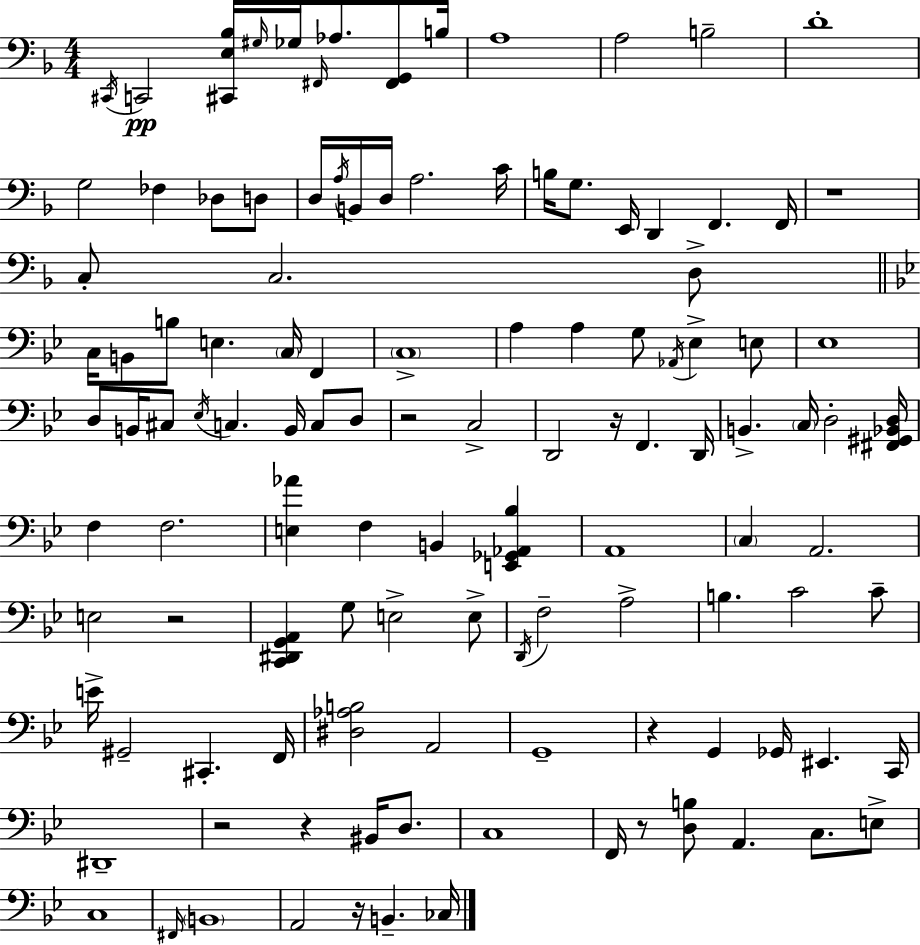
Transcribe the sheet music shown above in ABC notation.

X:1
T:
M:4/4
L:1/8
K:Dm clef=bass
{/^C,,/2} !pp!=C,,4 [^C,,E,B,]/2 {^G,/2} _G,/2 {^F,,/2} _A,3/2 [^F,,=G,,] =B,/2 | A,8 | A,4 !tenuto!=B,4 | .D8 |
G,4 _F,2 _D, =D, | D,/2 {/A,/2} =B,,/2 D,/2 A,6 C/2 | =B,/2 G,3/2 E,,/2 D,,2 F,,3 F,,/2 | z8 |
.C, C,6 !accent!D, ||
K:Gm clef=bass
C,/2 =B,, =B, =E,3 C,/2 F,,2 | !accent!C,8 | A,2 A,2 G, {/_A,,/2} !accent!E,2 =E, | E,8 |
D, =B,,/2 ^C, {/E,/2} =C,3 =B,,/2 =C, D, | z4 !accent!C,4 | D,,4 z/2 F,,3 D,,/2 | !accent!=B,,3 C,/2 .D,4 [^F,,^G,,_B,,D,]/2 |
F,2 F,6 | [=E,_A]2 F,2 =B,,2 [=E,,_G,,_A,,_B,]2 | A,,8 | C,2 A,,6 |
=E,4 z4 | [C,,^D,,G,,A,,]2 G, !accent!=E,4 !accent!=E, | {/D,,/2} !tenuto!F,4 !accent!A,4 | =B,3 C4 !tenuto!C |
!accent!=E/2 !tenuto!^G,,4 .^C,,3 F,,/2 | [^D,_A,=B,]4 =A,,4 | !tenuto!G,,8 | z2 G,,2 _G,,/2 ^E,,3 C,,/2 |
!tenuto!^D,,8 | z4 z2 ^B,,/2 D,3/2 | C,8 | F,,/2 z [D,=B,] A,,3 C,3/2 !accent!=E, |
C,8 | {^F,,/2} =B,,8 | A,,4 z/2 !tenuto!=B,,3 _C,/2 |]